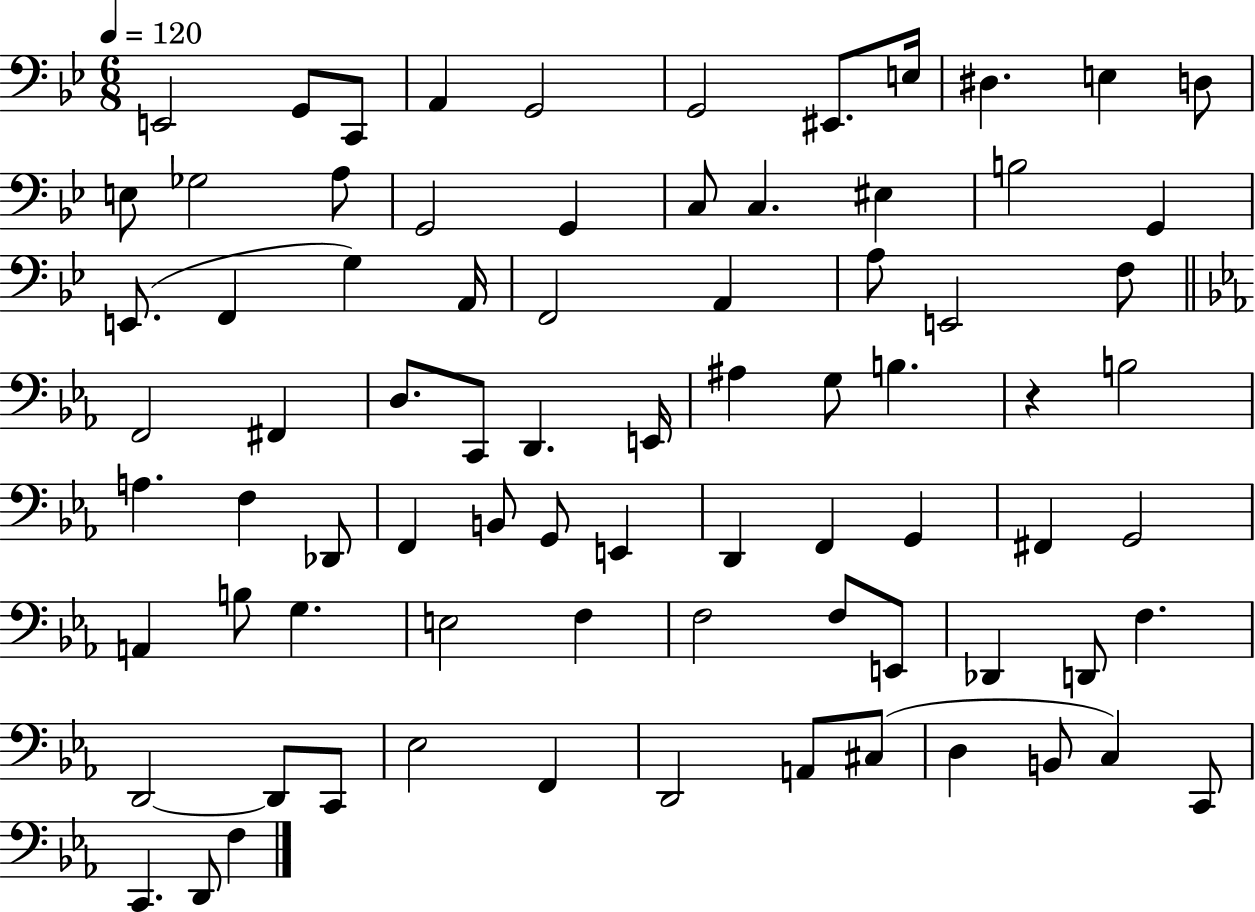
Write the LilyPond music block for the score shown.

{
  \clef bass
  \numericTimeSignature
  \time 6/8
  \key bes \major
  \tempo 4 = 120
  e,2 g,8 c,8 | a,4 g,2 | g,2 eis,8. e16 | dis4. e4 d8 | \break e8 ges2 a8 | g,2 g,4 | c8 c4. eis4 | b2 g,4 | \break e,8.( f,4 g4) a,16 | f,2 a,4 | a8 e,2 f8 | \bar "||" \break \key ees \major f,2 fis,4 | d8. c,8 d,4. e,16 | ais4 g8 b4. | r4 b2 | \break a4. f4 des,8 | f,4 b,8 g,8 e,4 | d,4 f,4 g,4 | fis,4 g,2 | \break a,4 b8 g4. | e2 f4 | f2 f8 e,8 | des,4 d,8 f4. | \break d,2~ d,8 c,8 | ees2 f,4 | d,2 a,8 cis8( | d4 b,8 c4) c,8 | \break c,4. d,8 f4 | \bar "|."
}